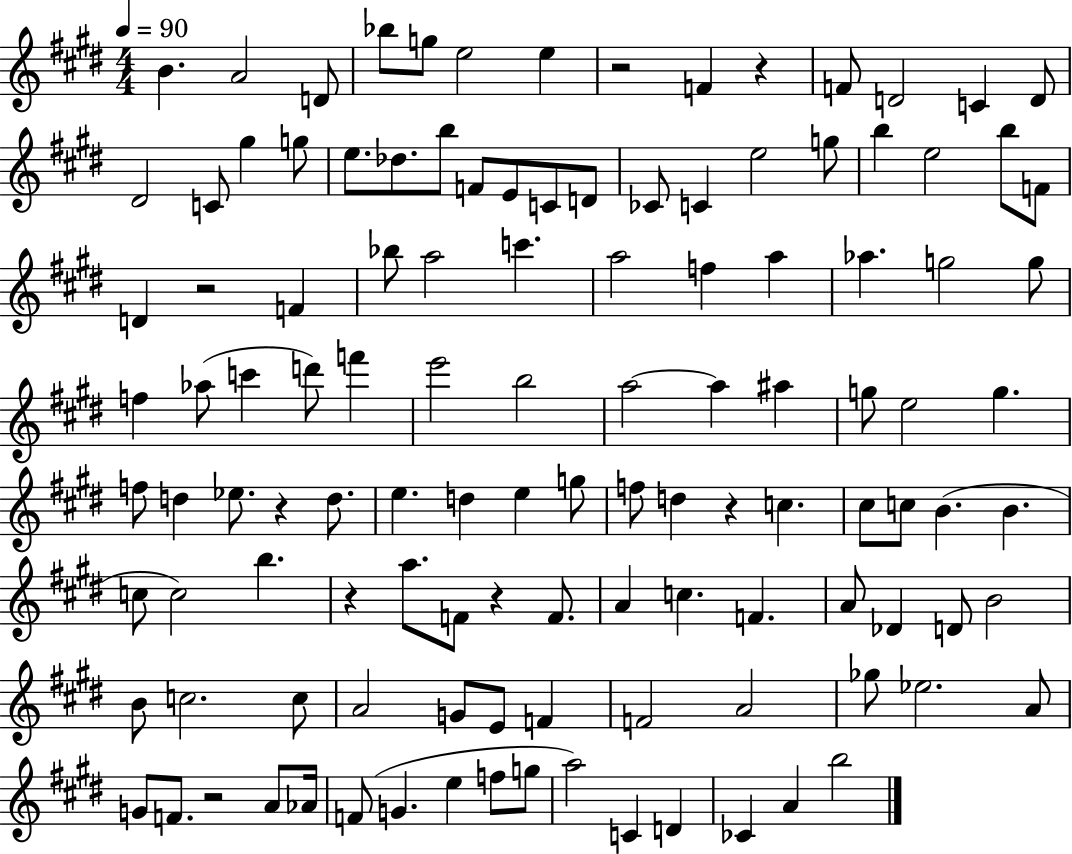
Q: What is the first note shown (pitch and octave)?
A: B4